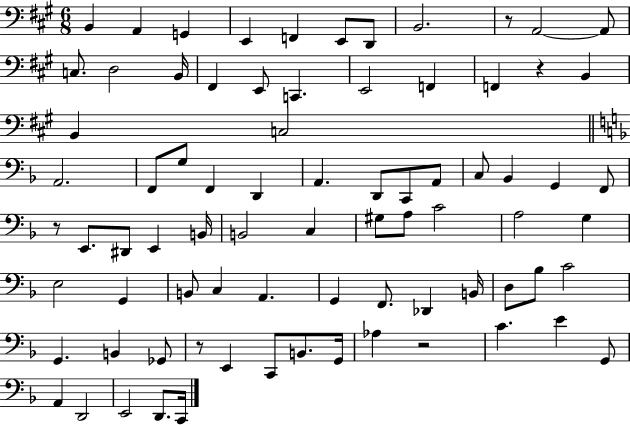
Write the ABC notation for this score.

X:1
T:
M:6/8
L:1/8
K:A clef=bass
B,,2 A,,2 =G,,2 | E,,2 =F,,2 E,, D,, | B,,6 | z A,,4- A,, |
=C,3/2 D,4 B,,/2 | F,,2 E,, =C,,3 | E,,4 =F,,2 | =F,,2 z2 B,,2 |
B,,2 =C,4 ||
K:F clef=bass
A,,6 | F,, G, F,,2 D,,2 | A,,3 D,, C,, A,, | C, B,,2 G,,2 F,, |
z E,,3/2 ^D,, E,,2 =B,,/2 | =B,,4 C,2 | ^G, A, C4 | A,4 G,2 |
E,4 G,,2 | =B,, C,2 A,,3 | G,,2 F,,3/2 _D,,2 =B,,/2 | D, B, C4 |
G,,3 =B,,2 _G,, | z E,,2 C,, =B,,3/2 G,,/2 | _A,2 z4 | C3 E2 G,, |
A,,2 D,,4 | E,,4 D,,3/2 C,,/2 |]